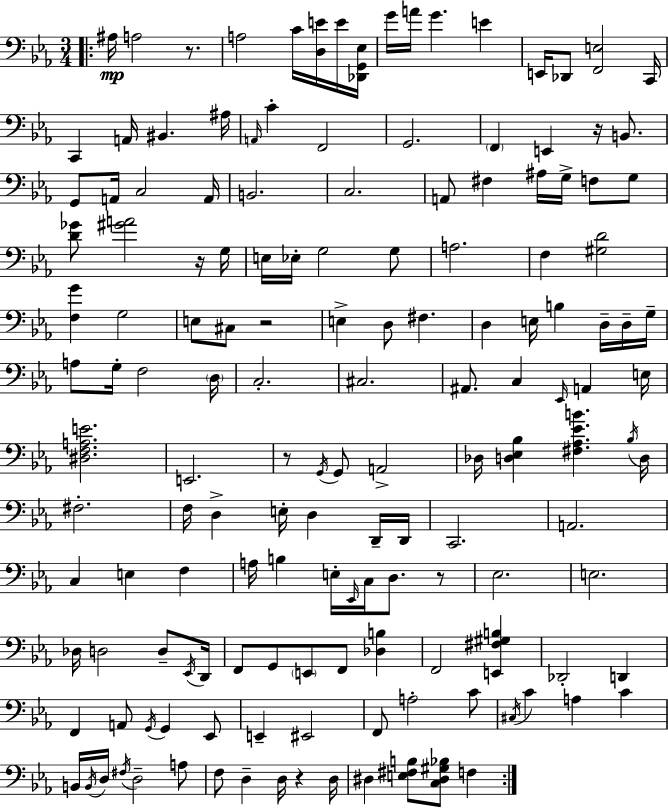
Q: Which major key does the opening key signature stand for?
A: Eb major